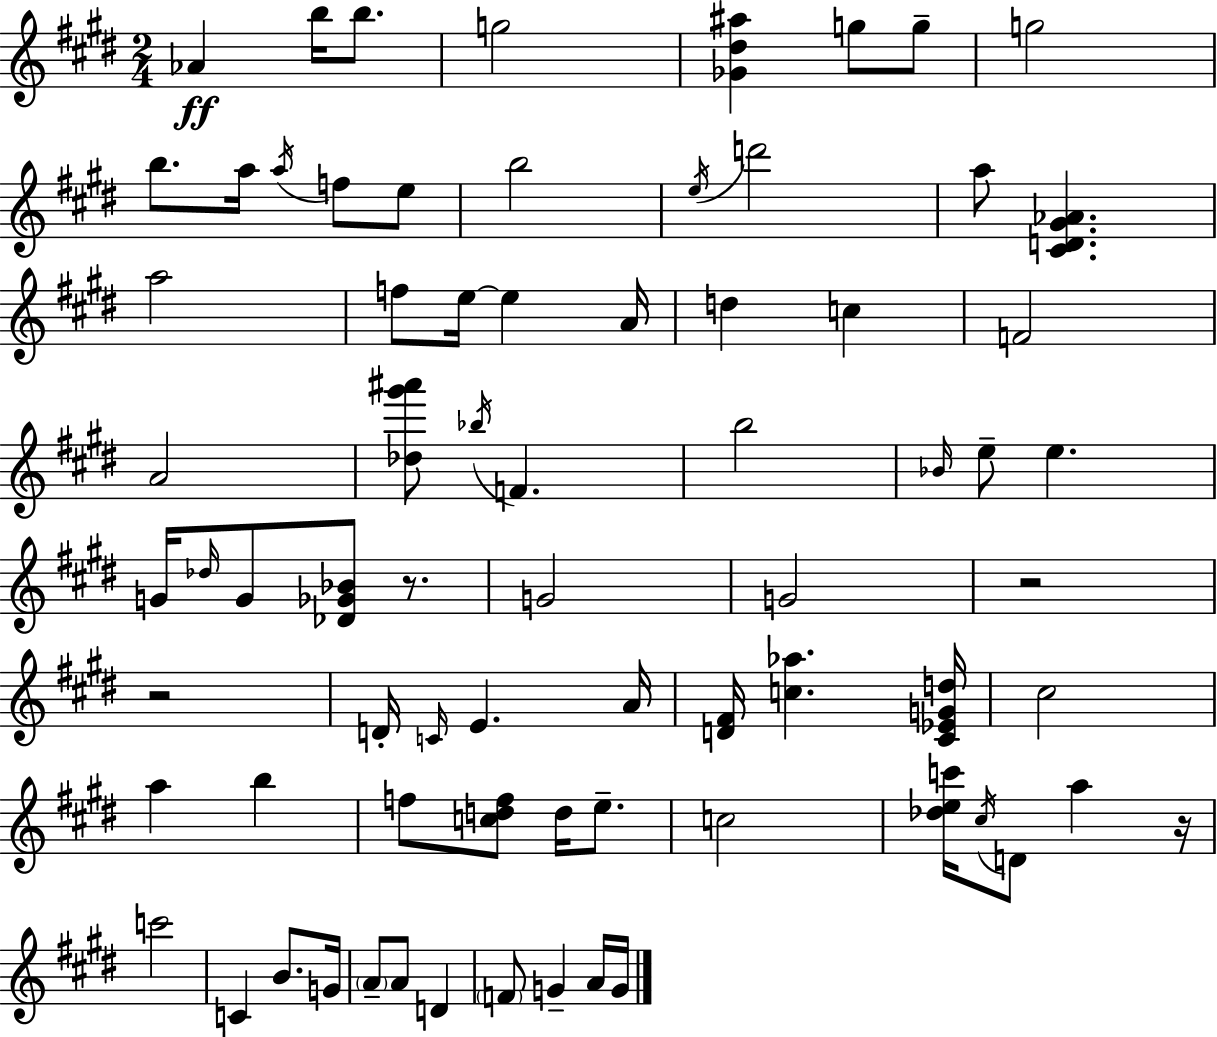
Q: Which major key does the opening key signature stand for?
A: E major